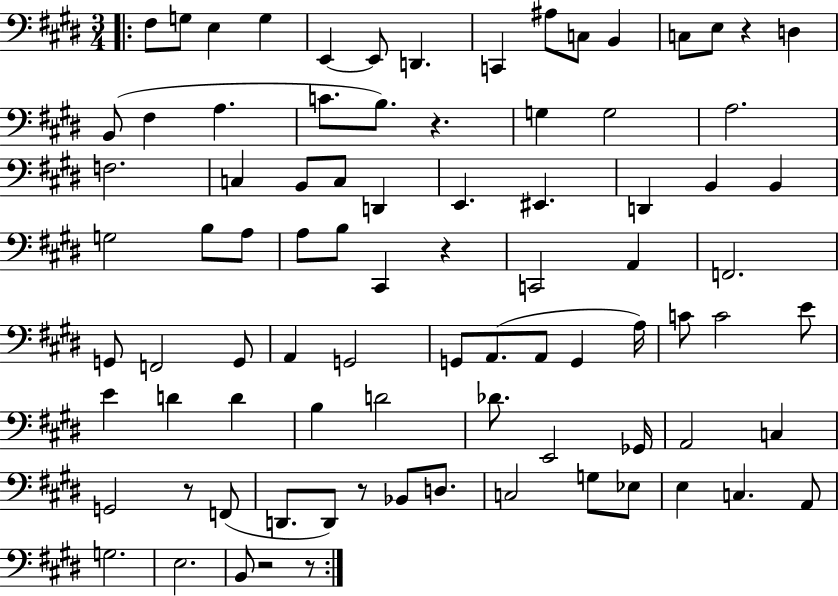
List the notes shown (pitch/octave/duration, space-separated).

F#3/e G3/e E3/q G3/q E2/q E2/e D2/q. C2/q A#3/e C3/e B2/q C3/e E3/e R/q D3/q B2/e F#3/q A3/q. C4/e. B3/e. R/q. G3/q G3/h A3/h. F3/h. C3/q B2/e C3/e D2/q E2/q. E#2/q. D2/q B2/q B2/q G3/h B3/e A3/e A3/e B3/e C#2/q R/q C2/h A2/q F2/h. G2/e F2/h G2/e A2/q G2/h G2/e A2/e. A2/e G2/q A3/s C4/e C4/h E4/e E4/q D4/q D4/q B3/q D4/h Db4/e. E2/h Gb2/s A2/h C3/q G2/h R/e F2/e D2/e. D2/e R/e Bb2/e D3/e. C3/h G3/e Eb3/e E3/q C3/q. A2/e G3/h. E3/h. B2/e R/h R/e